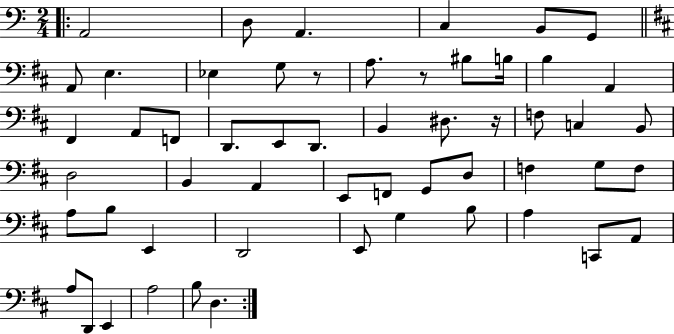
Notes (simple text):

A2/h D3/e A2/q. C3/q B2/e G2/e A2/e E3/q. Eb3/q G3/e R/e A3/e. R/e B#3/e B3/s B3/q A2/q F#2/q A2/e F2/e D2/e. E2/e D2/e. B2/q D#3/e. R/s F3/e C3/q B2/e D3/h B2/q A2/q E2/e F2/e G2/e D3/e F3/q G3/e F3/e A3/e B3/e E2/q D2/h E2/e G3/q B3/e A3/q C2/e A2/e A3/e D2/e E2/q A3/h B3/e D3/q.